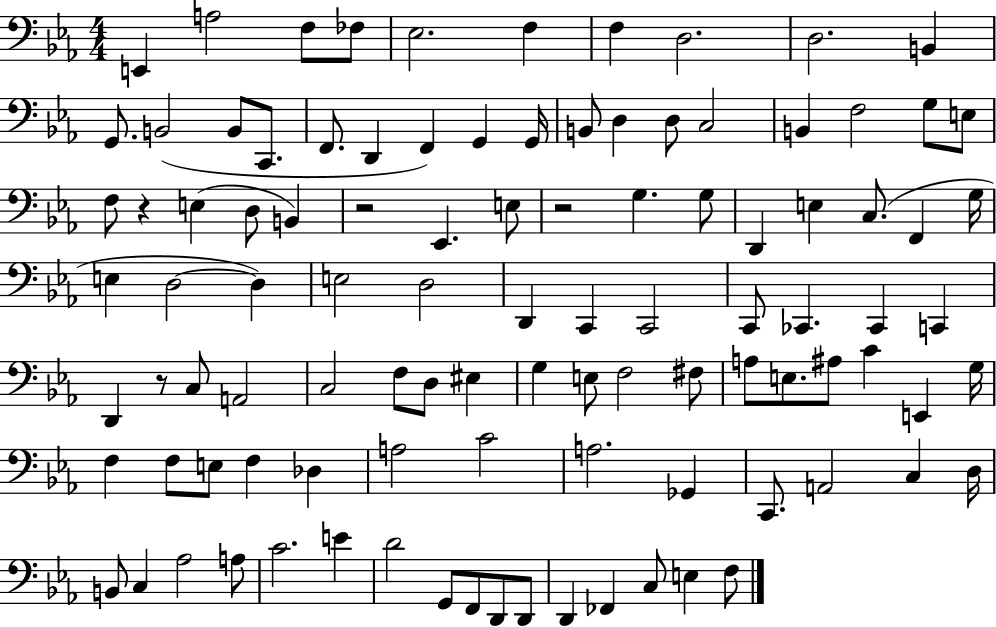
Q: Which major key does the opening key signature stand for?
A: Eb major